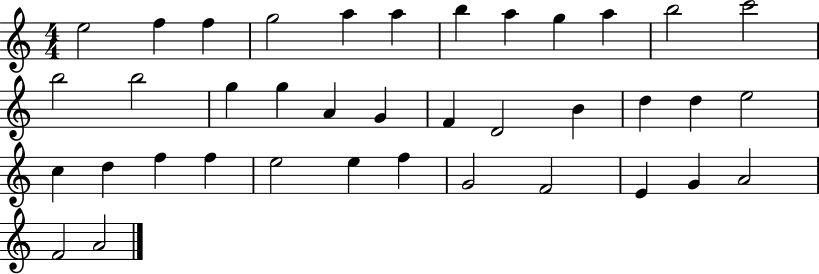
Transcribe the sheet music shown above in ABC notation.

X:1
T:
M:4/4
L:1/8
K:C
e4 f2 f2 | g4 a2 a2 | b2 a2 g2 a2 | b4 c'4 |
b4 b4 | g2 g2 A2 G2 | F2 D4 B2 | d2 d2 e4 |
c2 d2 f2 f2 | e4 e2 f2 | G4 F4 | E2 G2 A4 |
F4 A4 |]